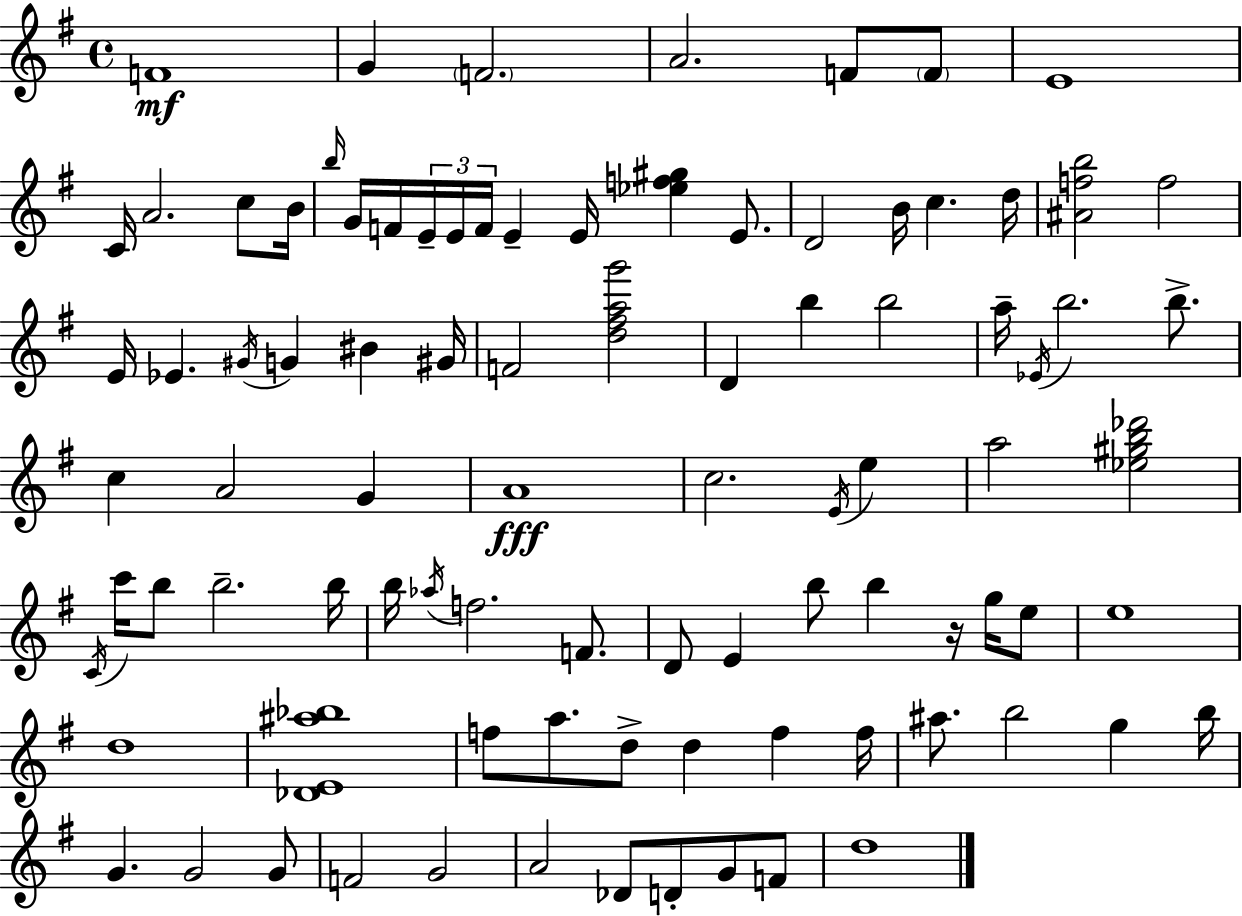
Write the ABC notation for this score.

X:1
T:
M:C
L:1/8
K:Em
!mf!=F8 | G2 =F6 | A6 =F =F | E8 |
C/2 A6 c B/2 | {b/2} G/2 =F/2 (3!tenuto!E/2 E/2 =F/2 !tenuto!E2 E/2 [_e=f^g]2 =E3/2 | D4 B/2 c3 d/2 | [^A=fb]4 =f4 |
E/2 _E3 {/^G/2} =G2 ^B2 ^G/2 | =F4 [d^fag']4 | D2 b2 b4 | !tenuto!a/2 {/_E/2} b6 !accent!b3/2 |
c2 A4 G2 | !fff!A8 | c6 {/E/2} e2 | a4 [_e^gb_d']4 |
{/C/2} c'/2 b !tenuto!b6 b/2 | b/2 {/_a/2} =f6 =F3/2 | D E2 b b2 z/2 g/2 e | e8 |
d8 | [_DE^a_b]8 | =f a3/2 !accent!d d2 =f2 =f/2 | ^a3/2 b4 g2 b/2 |
G3 G4 G | =F4 G4 | A4 _D .=D G =F | d8 |]